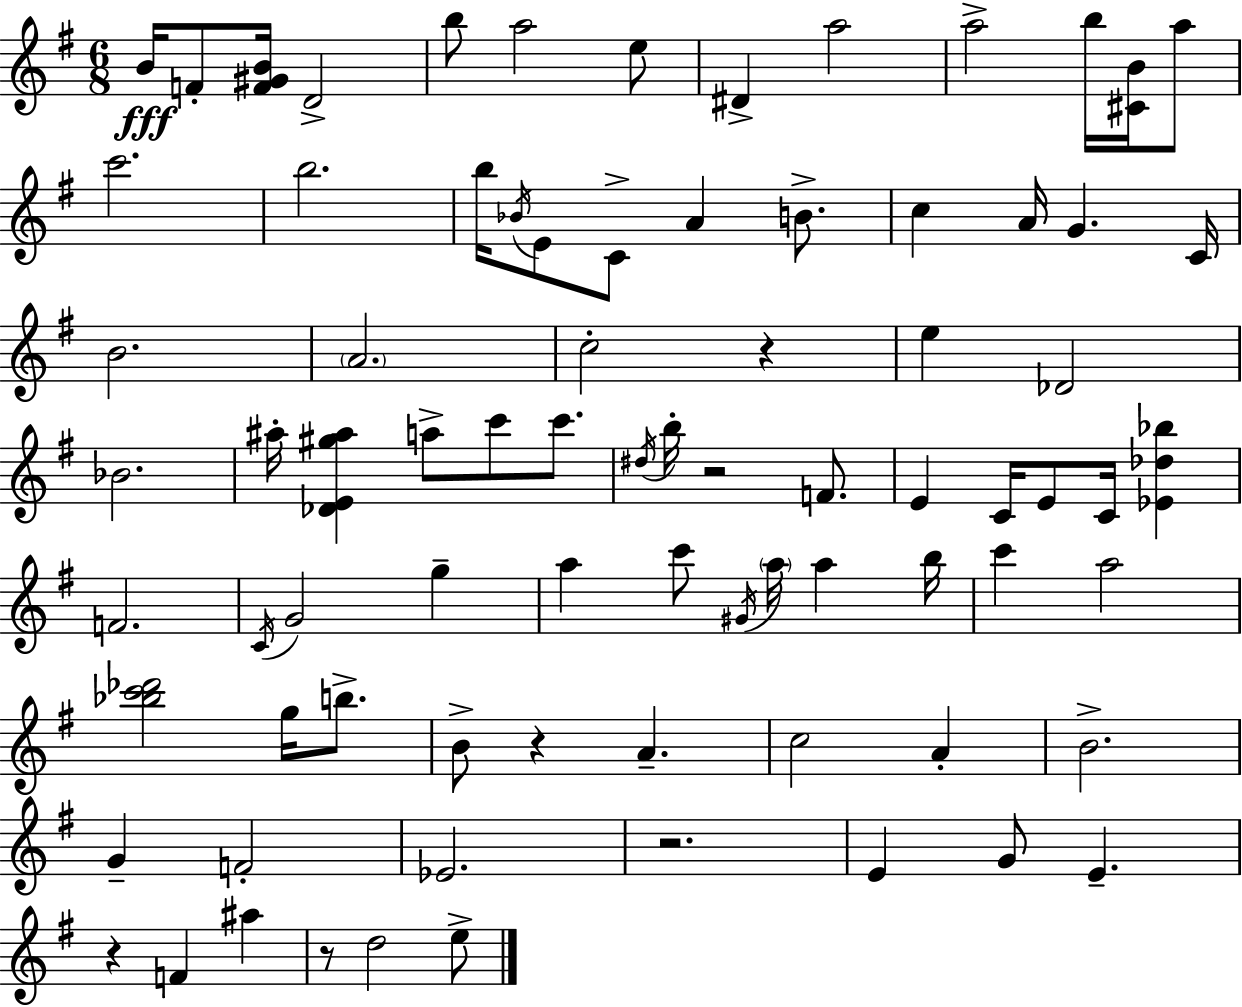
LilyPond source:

{
  \clef treble
  \numericTimeSignature
  \time 6/8
  \key e \minor
  b'16\fff f'8-. <f' gis' b'>16 d'2-> | b''8 a''2 e''8 | dis'4-> a''2 | a''2-> b''16 <cis' b'>16 a''8 | \break c'''2. | b''2. | b''16 \acciaccatura { bes'16 } e'8 c'8-> a'4 b'8.-> | c''4 a'16 g'4. c'16 | \break b'2. | \parenthesize a'2. | c''2-. r4 | e''4 des'2 | \break bes'2. | ais''16-. <des' e' gis'' ais''>4 a''8-> c'''8 c'''8. | \acciaccatura { dis''16 } b''16-. r2 f'8. | e'4 c'16 e'8 c'16 <ees' des'' bes''>4 | \break f'2. | \acciaccatura { c'16 } g'2 g''4-- | a''4 c'''8 \acciaccatura { gis'16 } \parenthesize a''16 a''4 b''16 | c'''4 a''2 | \break <bes'' c''' des'''>2 g''16 b''8.-> | b'8-> r4 a'4.-- | c''2 a'4-. | b'2.-> | \break g'4-- f'2-. | ees'2. | r2. | e'4 g'8 e'4.-- | \break r4 f'4 ais''4 | r8 d''2 e''8-> | \bar "|."
}